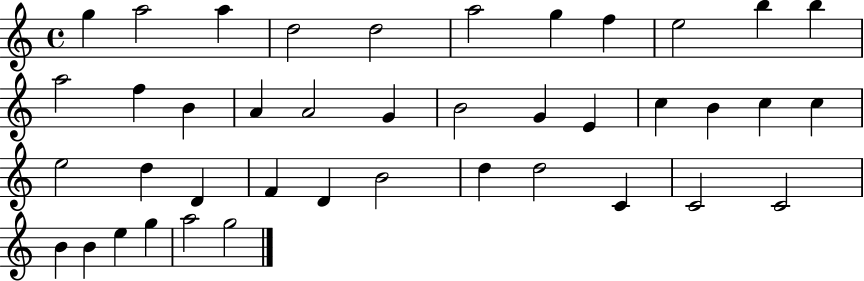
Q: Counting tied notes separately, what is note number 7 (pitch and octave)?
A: G5